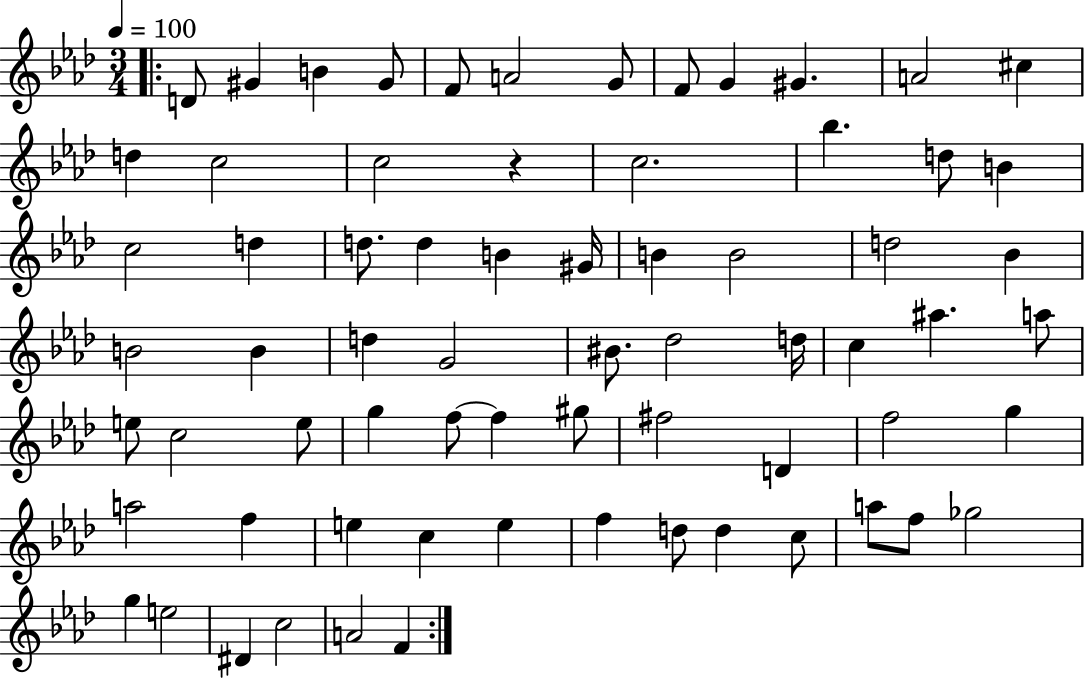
{
  \clef treble
  \numericTimeSignature
  \time 3/4
  \key aes \major
  \tempo 4 = 100
  \repeat volta 2 { \bar ".|:" d'8 gis'4 b'4 gis'8 | f'8 a'2 g'8 | f'8 g'4 gis'4. | a'2 cis''4 | \break d''4 c''2 | c''2 r4 | c''2. | bes''4. d''8 b'4 | \break c''2 d''4 | d''8. d''4 b'4 gis'16 | b'4 b'2 | d''2 bes'4 | \break b'2 b'4 | d''4 g'2 | bis'8. des''2 d''16 | c''4 ais''4. a''8 | \break e''8 c''2 e''8 | g''4 f''8~ f''4 gis''8 | fis''2 d'4 | f''2 g''4 | \break a''2 f''4 | e''4 c''4 e''4 | f''4 d''8 d''4 c''8 | a''8 f''8 ges''2 | \break g''4 e''2 | dis'4 c''2 | a'2 f'4 | }
}